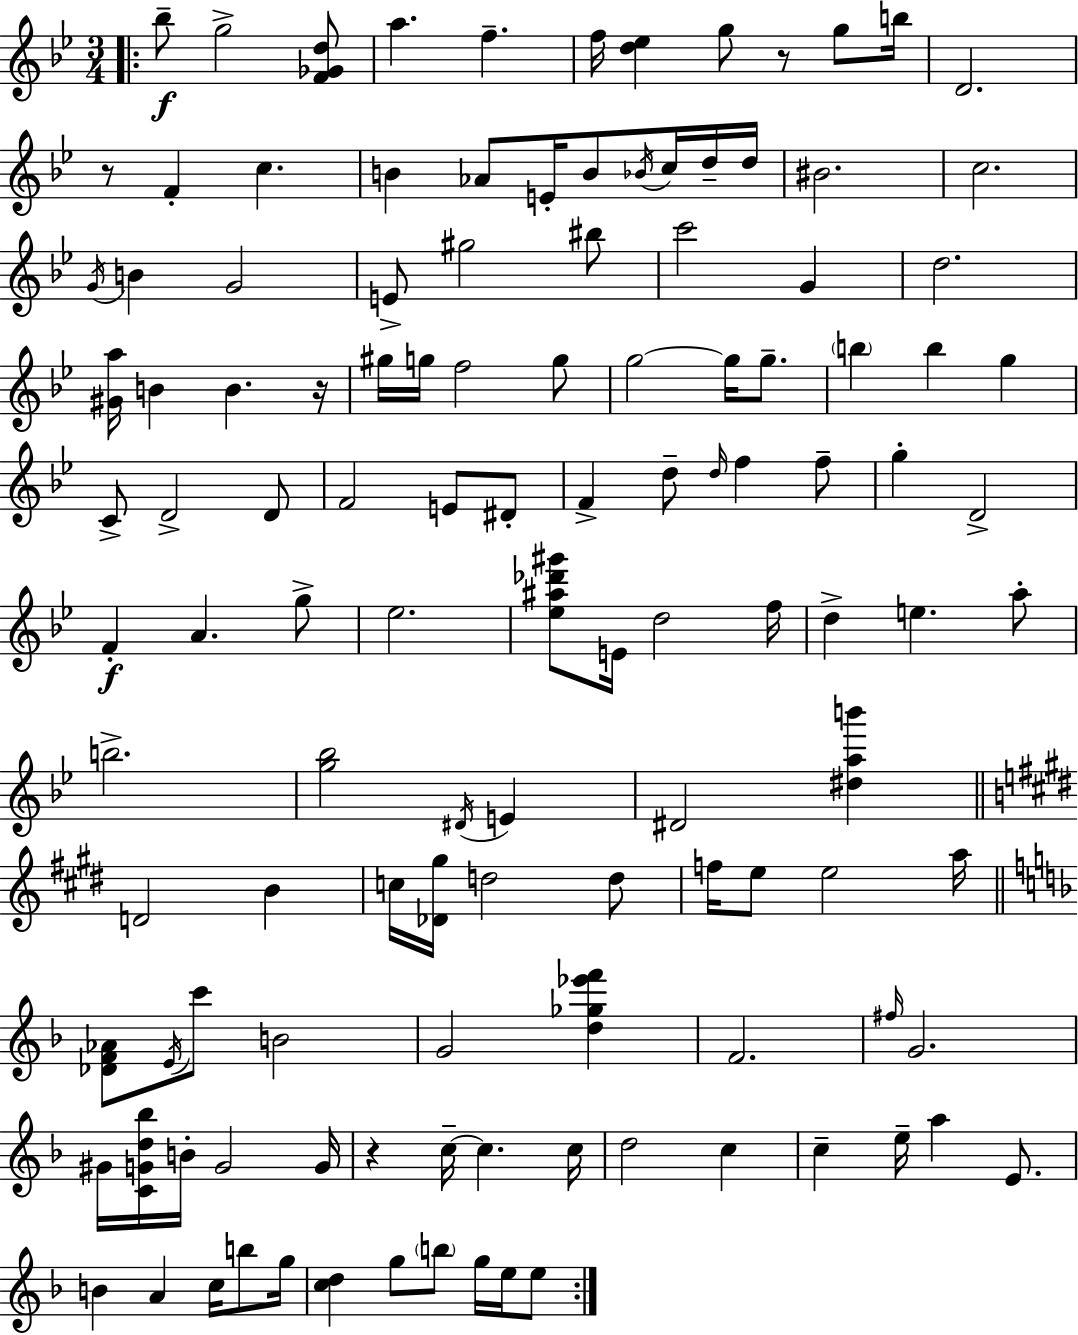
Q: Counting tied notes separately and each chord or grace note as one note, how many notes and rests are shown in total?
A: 123